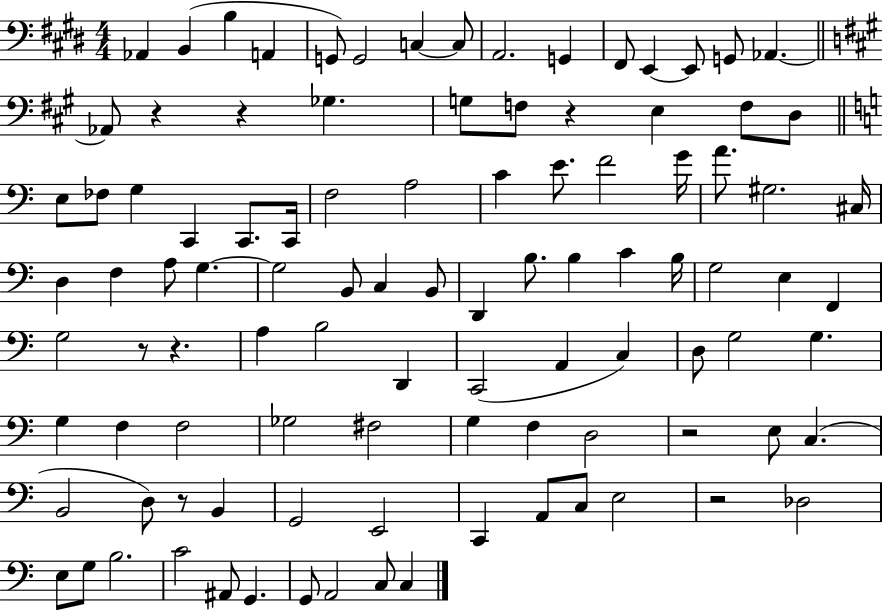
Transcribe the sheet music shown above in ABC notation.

X:1
T:
M:4/4
L:1/8
K:E clef=bass
_A,,2 (B,,2 B,2 =A,,2 | =G,,) =G,,4 =C,2- =C, | A,,6 =G,,2 | F,, E,,2- E,, =G,, _A,,3- ||
K:A clef=bass
_A,, z2 z2 _G,3 | =G, =F, z2 E,2 =F, D, ||
K:Am clef=bass
E, _F, G,2 C,,2 C,,3/2 C,,/2 | F,4 A,4 | C2 E3/2 F4 G/2 | A3/2 ^G,6 ^C,/2 |
D,2 F,2 A, G,3- | G,4 B,, C,2 B,, | D,,2 B,3/2 B,2 C2 B,/2 | G,4 E,2 F,,2 |
G,4 z z3 | A,2 B,4 D,,2 | (C,,4 A,,2 C,2) | D, G,4 G,3 |
G,2 F,2 F,4 | _G,4 ^F,4 | G,2 F,2 D,4 | z4 E, (C,3 |
B,,4 D,) z B,,2 | G,,4 E,,4 | C,,2 A,, C, E,4 | z4 _D,4 |
E, G, B,6 | C4 ^A,, G,,3 | G,, A,,4 C, C,2 |]